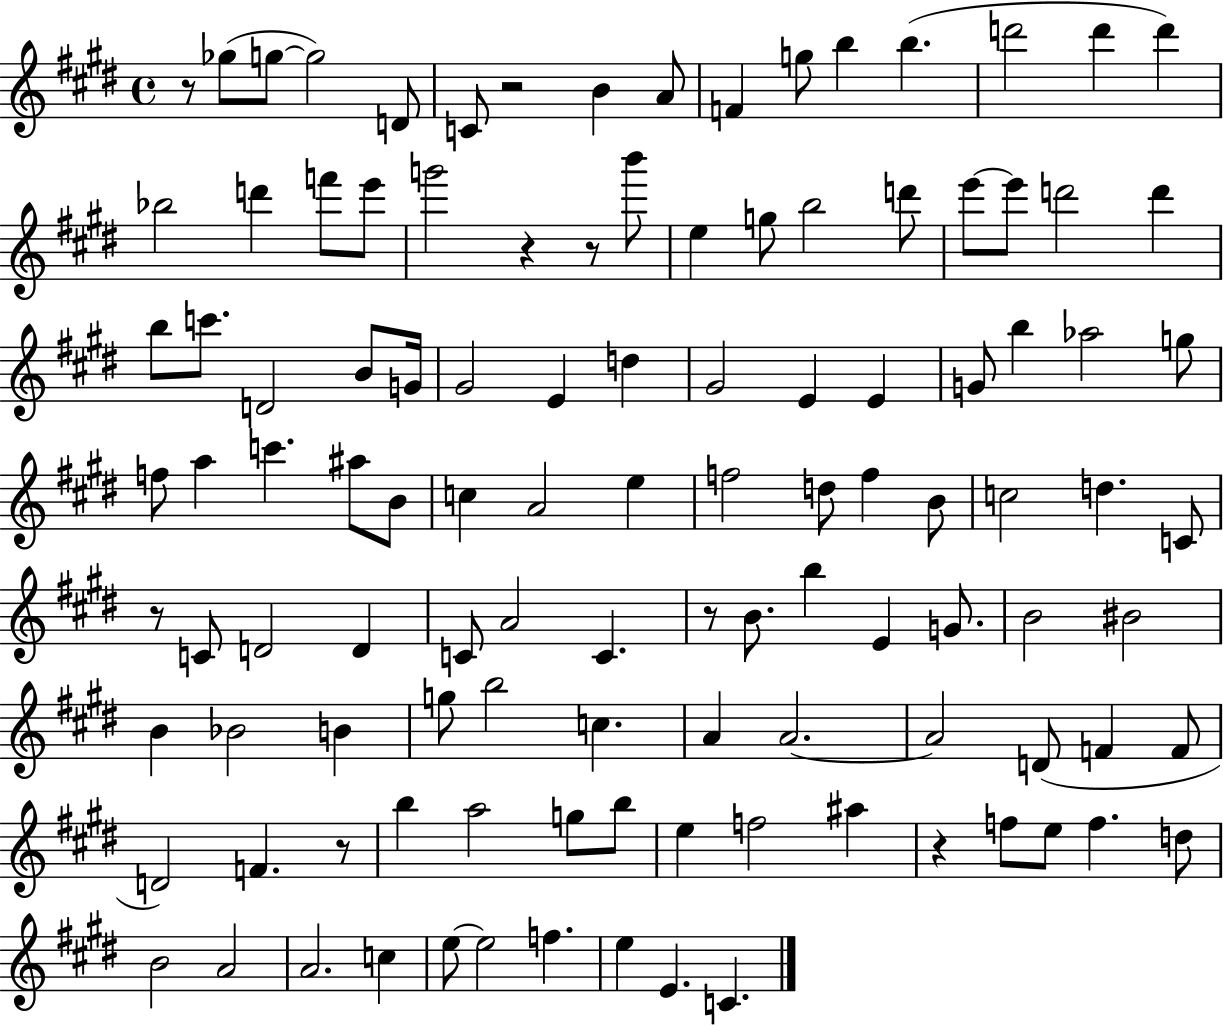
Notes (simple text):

R/e Gb5/e G5/e G5/h D4/e C4/e R/h B4/q A4/e F4/q G5/e B5/q B5/q. D6/h D6/q D6/q Bb5/h D6/q F6/e E6/e G6/h R/q R/e B6/e E5/q G5/e B5/h D6/e E6/e E6/e D6/h D6/q B5/e C6/e. D4/h B4/e G4/s G#4/h E4/q D5/q G#4/h E4/q E4/q G4/e B5/q Ab5/h G5/e F5/e A5/q C6/q. A#5/e B4/e C5/q A4/h E5/q F5/h D5/e F5/q B4/e C5/h D5/q. C4/e R/e C4/e D4/h D4/q C4/e A4/h C4/q. R/e B4/e. B5/q E4/q G4/e. B4/h B#4/h B4/q Bb4/h B4/q G5/e B5/h C5/q. A4/q A4/h. A4/h D4/e F4/q F4/e D4/h F4/q. R/e B5/q A5/h G5/e B5/e E5/q F5/h A#5/q R/q F5/e E5/e F5/q. D5/e B4/h A4/h A4/h. C5/q E5/e E5/h F5/q. E5/q E4/q. C4/q.